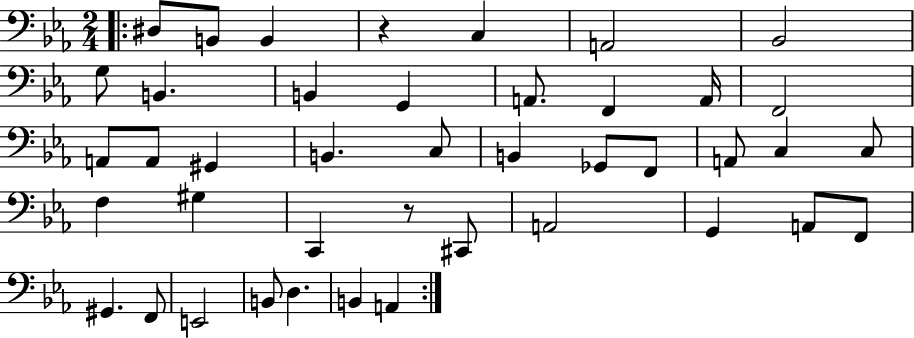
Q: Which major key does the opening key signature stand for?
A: Eb major